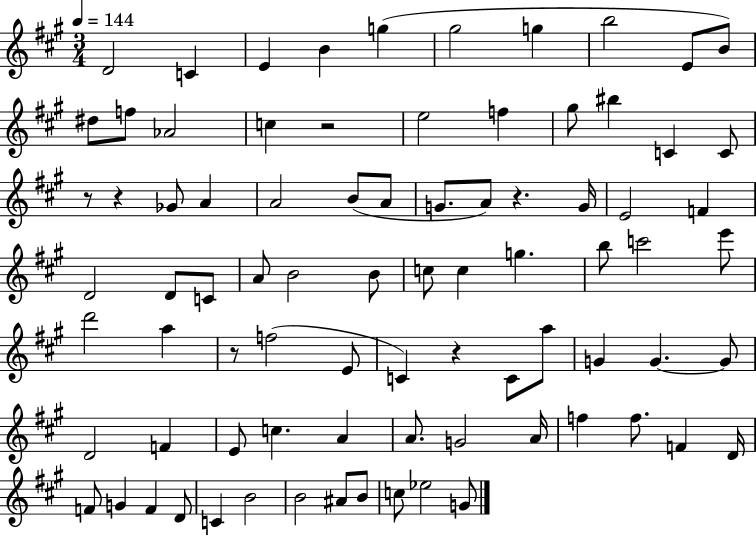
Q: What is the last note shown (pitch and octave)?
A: G4